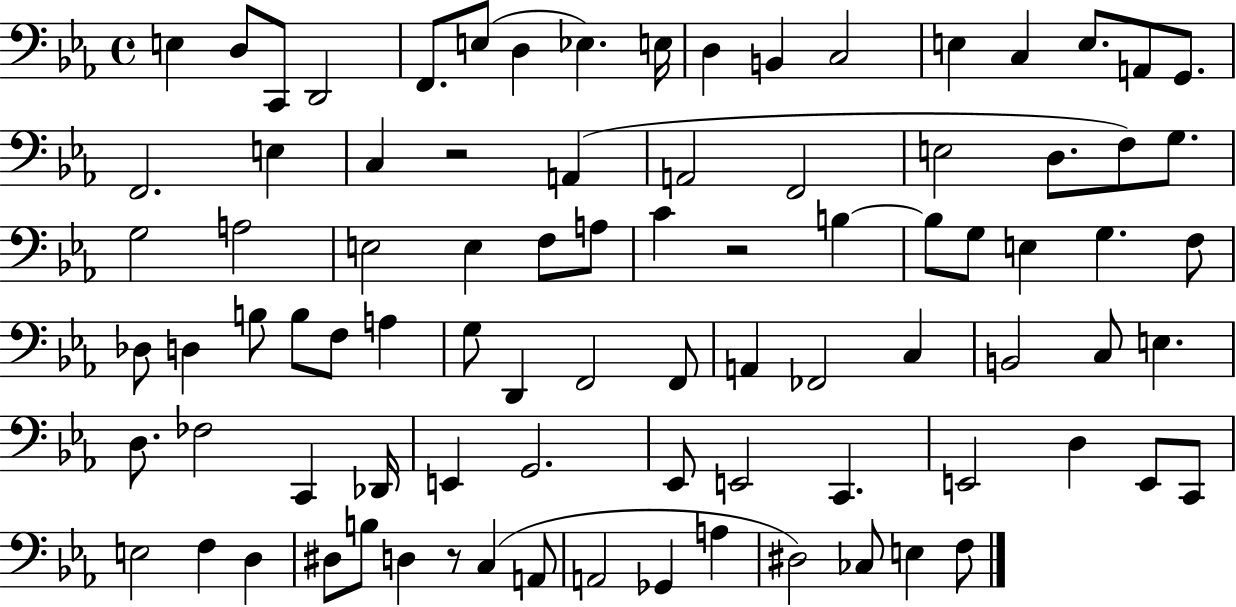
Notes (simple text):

E3/q D3/e C2/e D2/h F2/e. E3/e D3/q Eb3/q. E3/s D3/q B2/q C3/h E3/q C3/q E3/e. A2/e G2/e. F2/h. E3/q C3/q R/h A2/q A2/h F2/h E3/h D3/e. F3/e G3/e. G3/h A3/h E3/h E3/q F3/e A3/e C4/q R/h B3/q B3/e G3/e E3/q G3/q. F3/e Db3/e D3/q B3/e B3/e F3/e A3/q G3/e D2/q F2/h F2/e A2/q Fb2/h C3/q B2/h C3/e E3/q. D3/e. Fb3/h C2/q Db2/s E2/q G2/h. Eb2/e E2/h C2/q. E2/h D3/q E2/e C2/e E3/h F3/q D3/q D#3/e B3/e D3/q R/e C3/q A2/e A2/h Gb2/q A3/q D#3/h Cb3/e E3/q F3/e